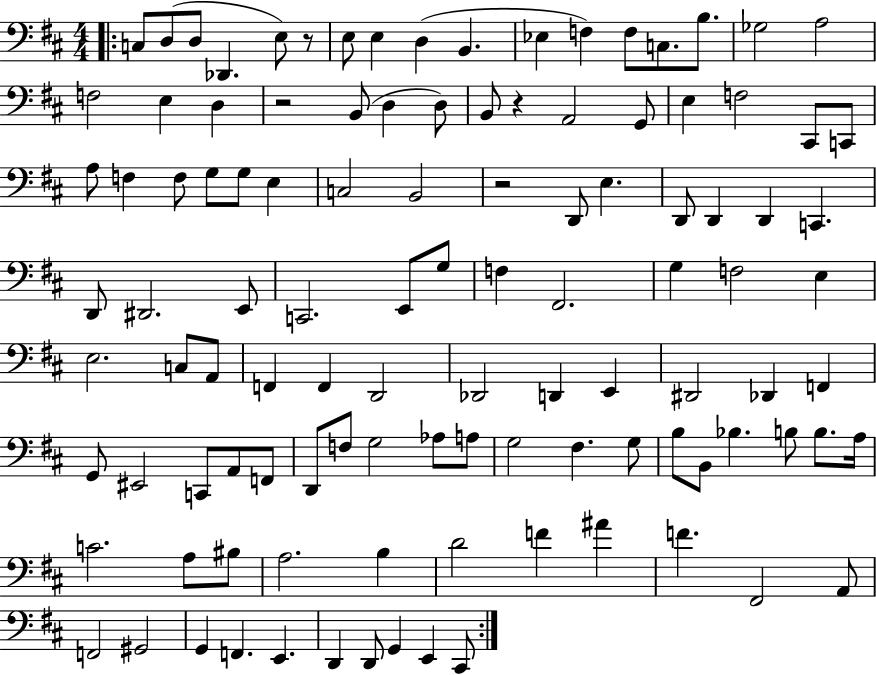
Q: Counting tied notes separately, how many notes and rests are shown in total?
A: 110